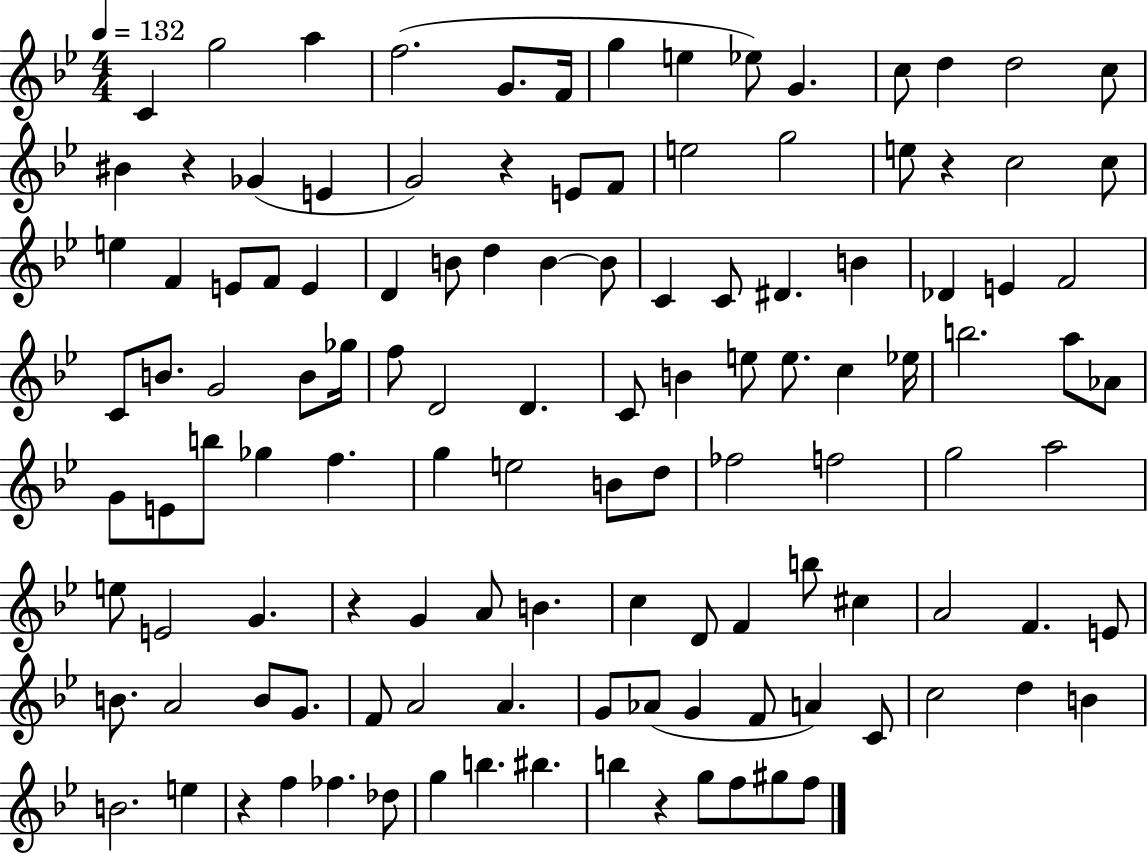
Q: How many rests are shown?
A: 6